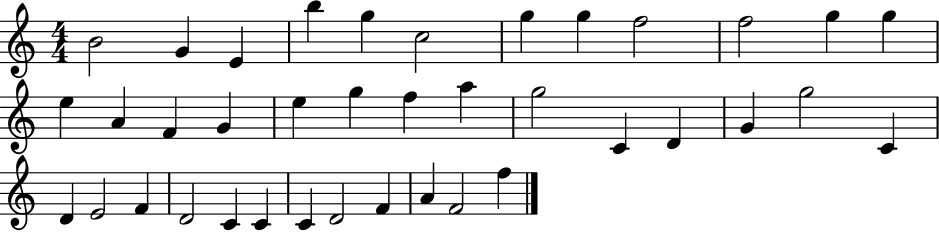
B4/h G4/q E4/q B5/q G5/q C5/h G5/q G5/q F5/h F5/h G5/q G5/q E5/q A4/q F4/q G4/q E5/q G5/q F5/q A5/q G5/h C4/q D4/q G4/q G5/h C4/q D4/q E4/h F4/q D4/h C4/q C4/q C4/q D4/h F4/q A4/q F4/h F5/q